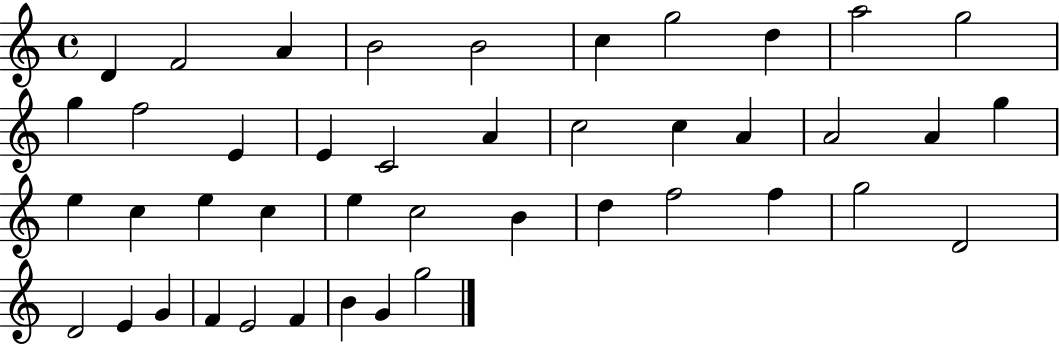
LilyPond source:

{
  \clef treble
  \time 4/4
  \defaultTimeSignature
  \key c \major
  d'4 f'2 a'4 | b'2 b'2 | c''4 g''2 d''4 | a''2 g''2 | \break g''4 f''2 e'4 | e'4 c'2 a'4 | c''2 c''4 a'4 | a'2 a'4 g''4 | \break e''4 c''4 e''4 c''4 | e''4 c''2 b'4 | d''4 f''2 f''4 | g''2 d'2 | \break d'2 e'4 g'4 | f'4 e'2 f'4 | b'4 g'4 g''2 | \bar "|."
}